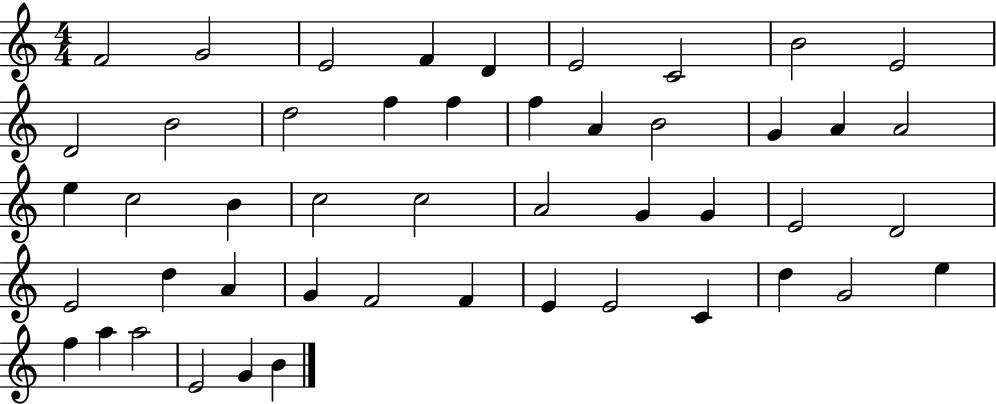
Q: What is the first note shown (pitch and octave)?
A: F4